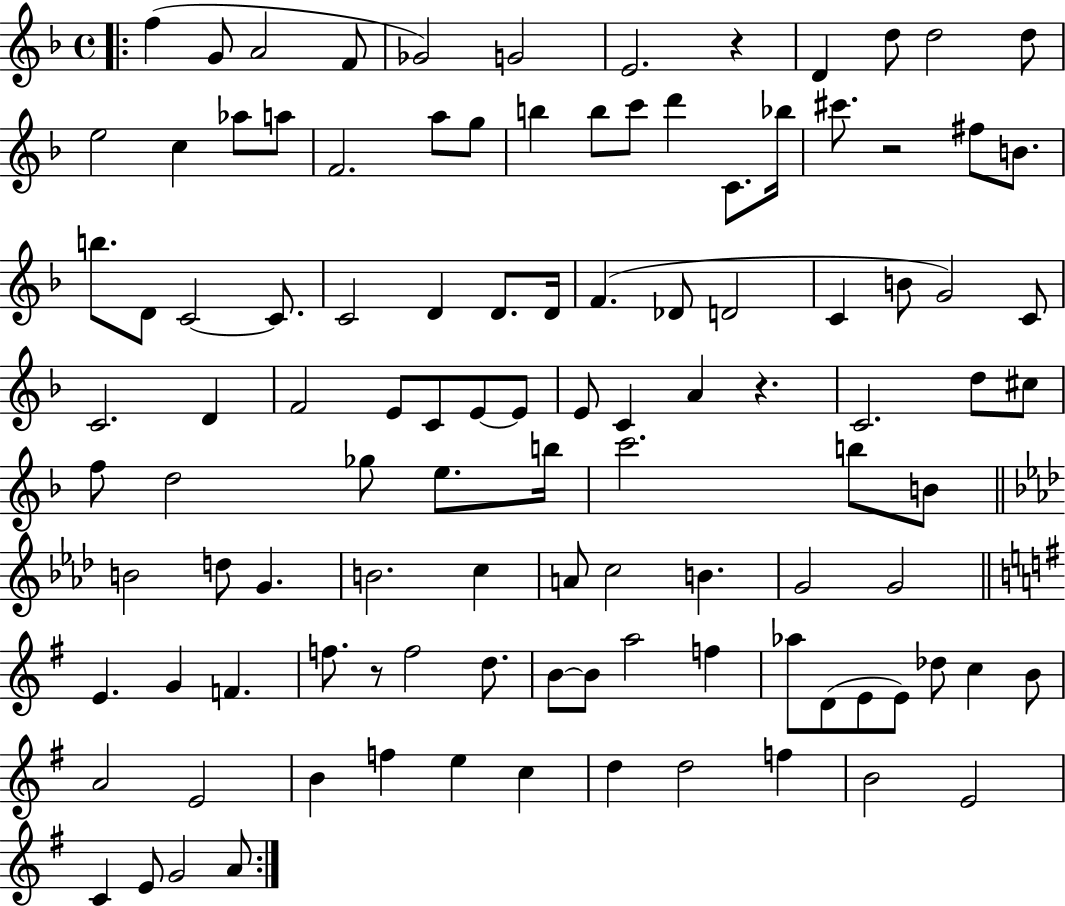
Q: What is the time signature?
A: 4/4